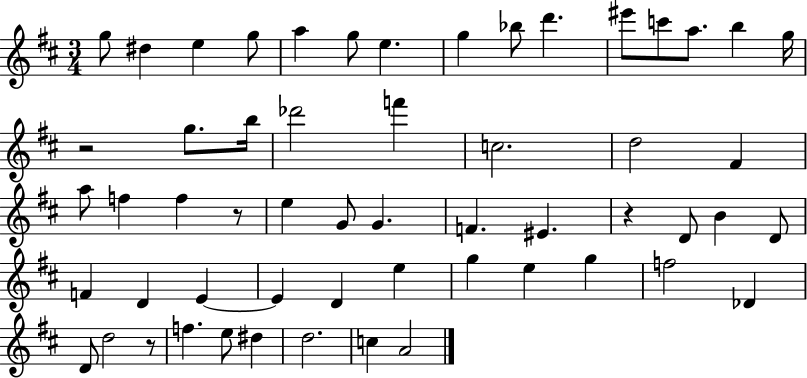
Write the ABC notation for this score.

X:1
T:
M:3/4
L:1/8
K:D
g ^d2 e2 g | a2 g e3 | g2 _b d'3 | ^e' =c' a3/2 b2 g/2 |
z4 g3/2 b/2 | _d'4 =f'2 | =c6 | d4 F2 |
a =f2 =f2 z | e2 G G3 | =F3 ^E3 | z2 D B2 D |
=F2 D2 E2- | E2 D2 e2 | g2 e2 g2 | =f4 _D2 |
D d4 z | =f3 e ^d2 | d6 | =c2 A4 |]